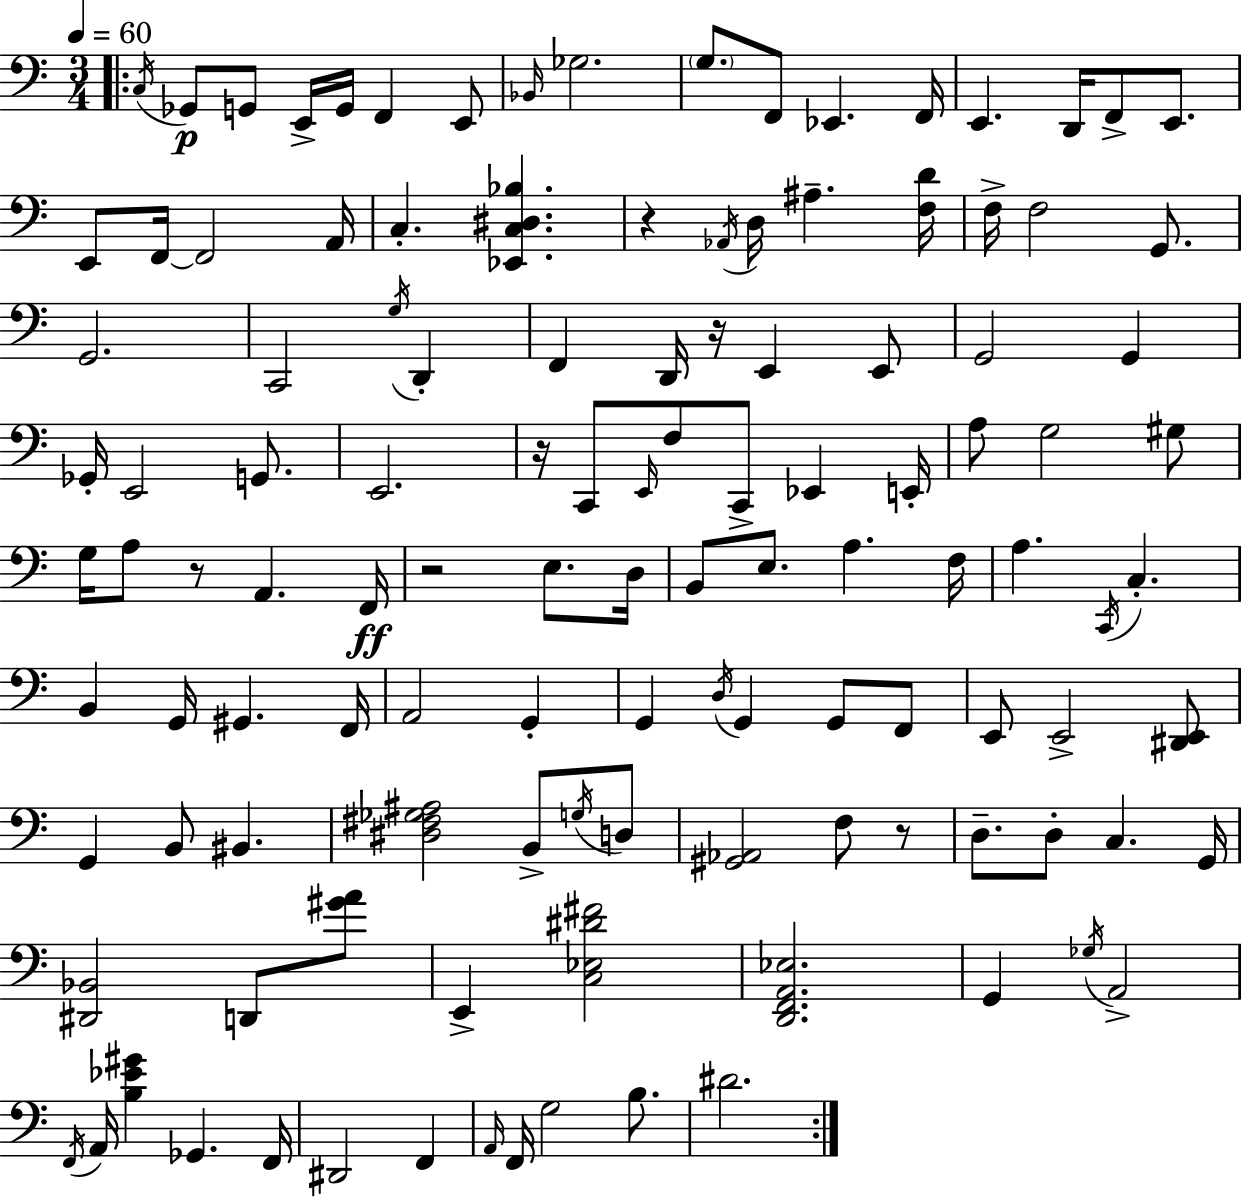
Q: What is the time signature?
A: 3/4